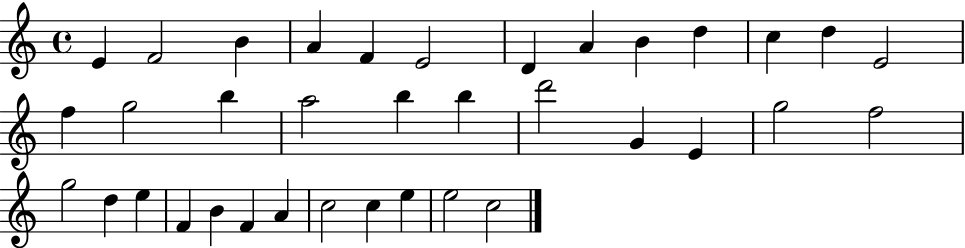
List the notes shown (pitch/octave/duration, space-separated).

E4/q F4/h B4/q A4/q F4/q E4/h D4/q A4/q B4/q D5/q C5/q D5/q E4/h F5/q G5/h B5/q A5/h B5/q B5/q D6/h G4/q E4/q G5/h F5/h G5/h D5/q E5/q F4/q B4/q F4/q A4/q C5/h C5/q E5/q E5/h C5/h